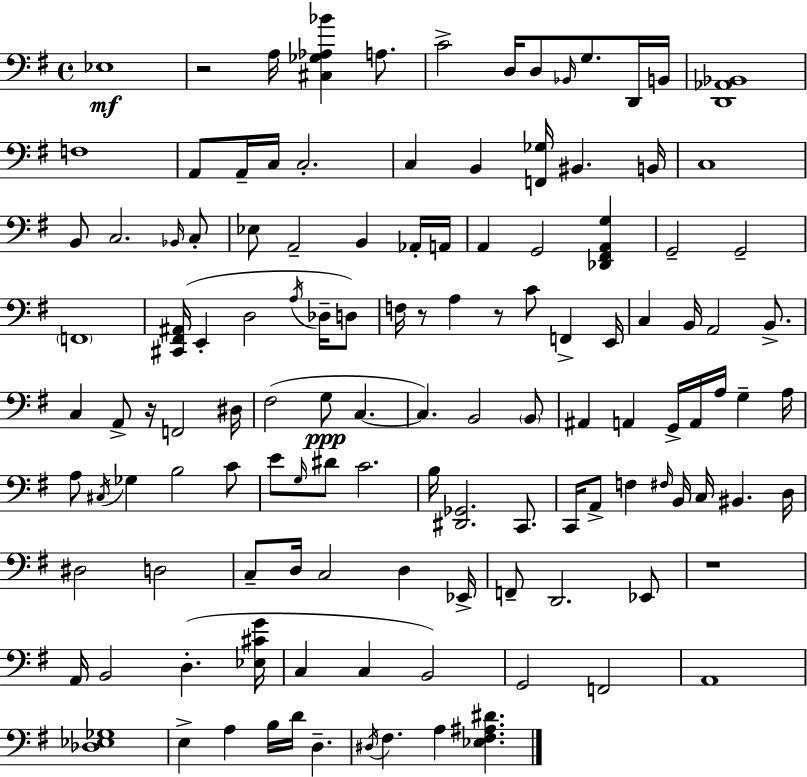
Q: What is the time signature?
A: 4/4